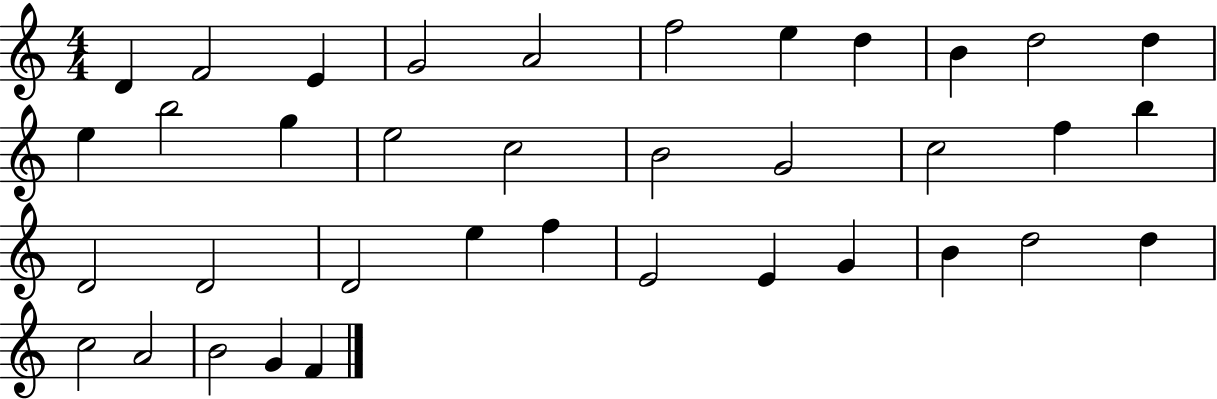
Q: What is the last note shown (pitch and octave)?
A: F4